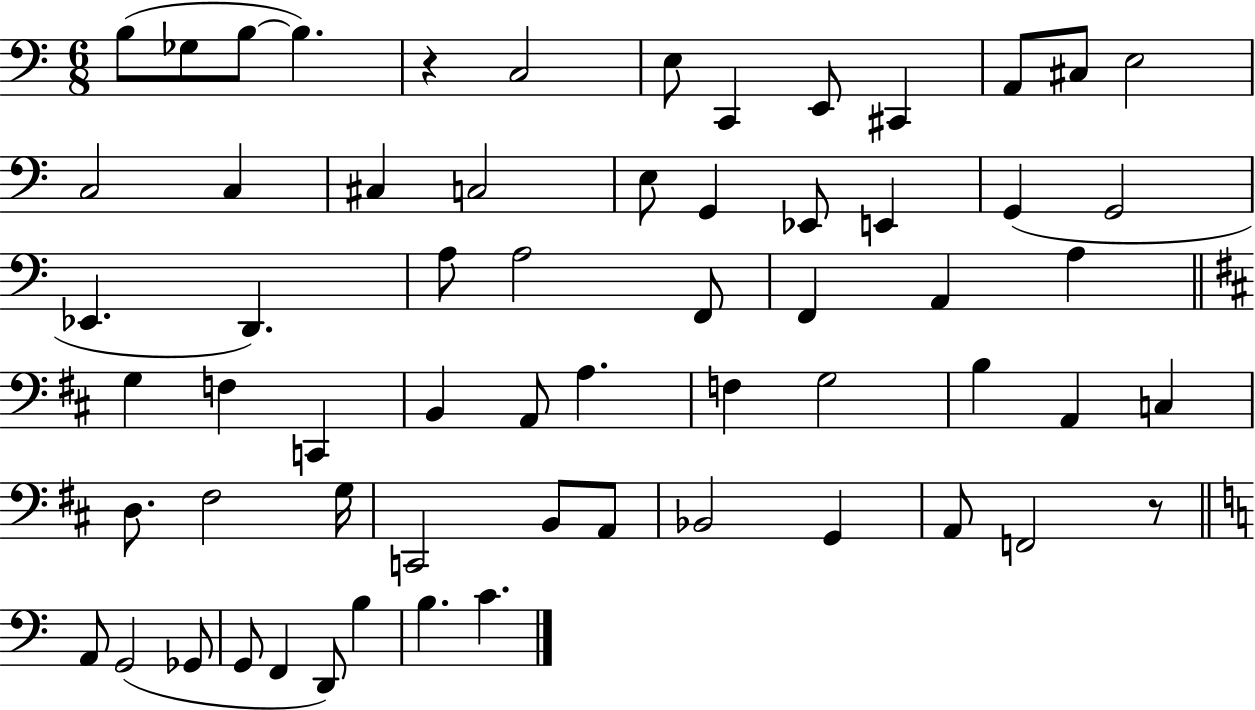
{
  \clef bass
  \numericTimeSignature
  \time 6/8
  \key c \major
  b8( ges8 b8~ b4.) | r4 c2 | e8 c,4 e,8 cis,4 | a,8 cis8 e2 | \break c2 c4 | cis4 c2 | e8 g,4 ees,8 e,4 | g,4( g,2 | \break ees,4. d,4.) | a8 a2 f,8 | f,4 a,4 a4 | \bar "||" \break \key d \major g4 f4 c,4 | b,4 a,8 a4. | f4 g2 | b4 a,4 c4 | \break d8. fis2 g16 | c,2 b,8 a,8 | bes,2 g,4 | a,8 f,2 r8 | \break \bar "||" \break \key a \minor a,8 g,2( ges,8 | g,8 f,4 d,8) b4 | b4. c'4. | \bar "|."
}